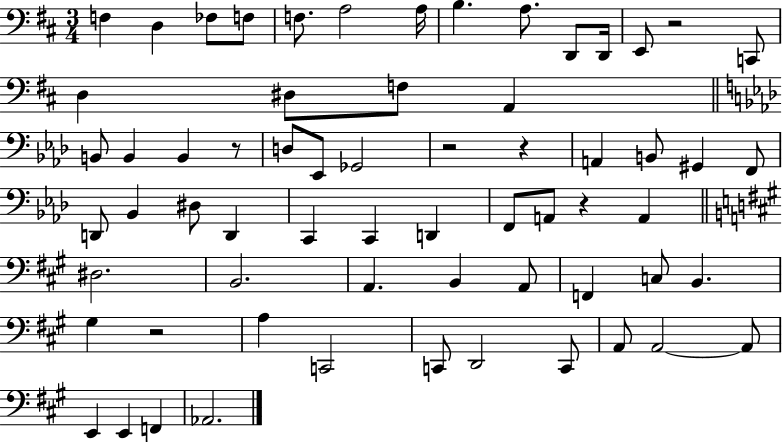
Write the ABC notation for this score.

X:1
T:
M:3/4
L:1/8
K:D clef=bass
=F,2 D,2 _F, =F, | =F,3/2 A,4 A,/2 | B,3 A,3/2 D,, D,,/2 | E,, z4 =C,, |
D,2 ^D, =F, A,,2 ||
K:Ab clef=bass
=B,, =B,,2 =B,,2 z | =D, E,, _G,,4 | z4 z2 | =A,,2 =B,, ^G,,2 F,, |
=D,, B,,2 ^D, =D,,2 | C,,2 C,,2 =D,,2 | F,, =A,, z2 =A,,2 ||
K:A clef=bass
^D,6 | B,,6 | A,,3 B,,2 A,, | =F,,2 =C, B,,3 |
G,2 z4 | A,2 =C,,4 | =C,, D,,4 =C,, | A,, A,,4- A,, |
E,,2 E,,2 =F,,2 | _A,,6 |]